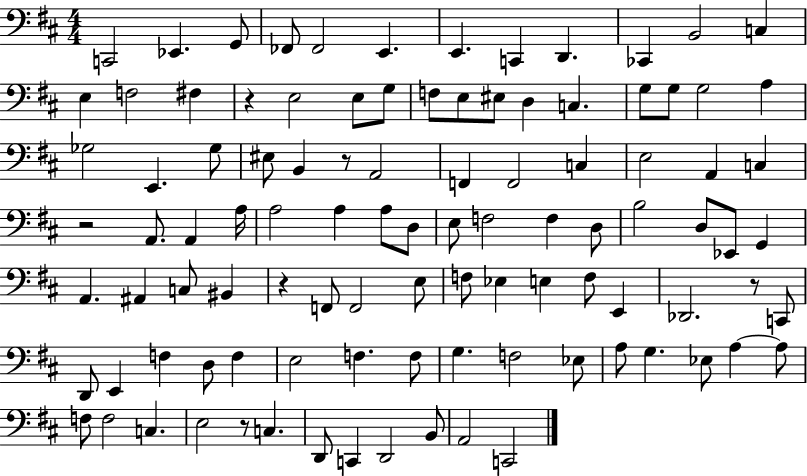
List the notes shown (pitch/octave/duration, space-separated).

C2/h Eb2/q. G2/e Fb2/e Fb2/h E2/q. E2/q. C2/q D2/q. Cb2/q B2/h C3/q E3/q F3/h F#3/q R/q E3/h E3/e G3/e F3/e E3/e E#3/e D3/q C3/q. G3/e G3/e G3/h A3/q Gb3/h E2/q. Gb3/e E#3/e B2/q R/e A2/h F2/q F2/h C3/q E3/h A2/q C3/q R/h A2/e. A2/q A3/s A3/h A3/q A3/e D3/e E3/e F3/h F3/q D3/e B3/h D3/e Eb2/e G2/q A2/q. A#2/q C3/e B#2/q R/q F2/e F2/h E3/e F3/e Eb3/q E3/q F3/e E2/q Db2/h. R/e C2/e D2/e E2/q F3/q D3/e F3/q E3/h F3/q. F3/e G3/q. F3/h Eb3/e A3/e G3/q. Eb3/e A3/q A3/e F3/e F3/h C3/q. E3/h R/e C3/q. D2/e C2/q D2/h B2/e A2/h C2/h